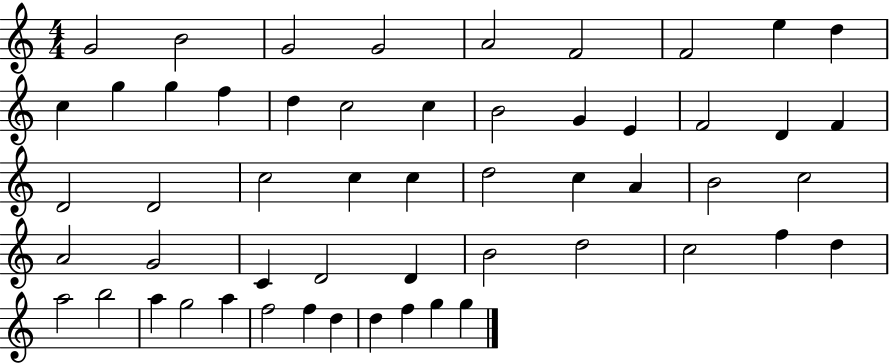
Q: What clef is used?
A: treble